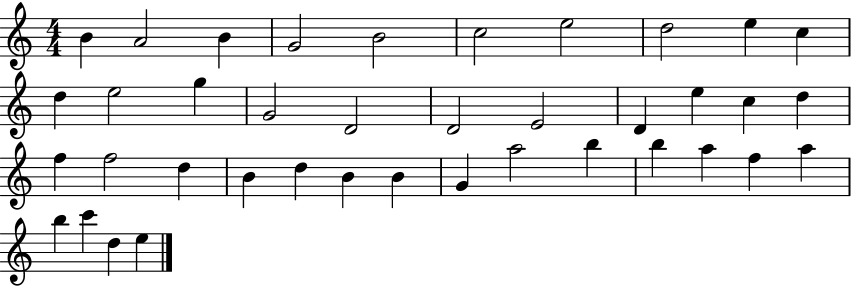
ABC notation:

X:1
T:
M:4/4
L:1/8
K:C
B2 A4 B2 | G4 B4 | c4 e4 | d4 e2 c2 |
d2 e4 g2 | G4 D4 | D4 E4 | D2 e2 c2 d2 |
f2 f4 d2 | B2 d2 B2 B2 | G2 a4 b2 | b2 a2 f2 a2 |
b2 c'2 d2 e2 |]